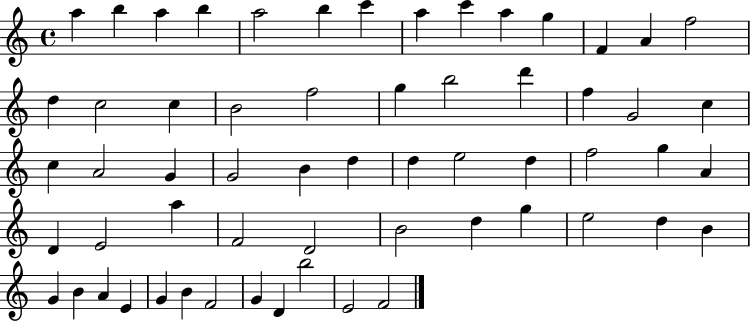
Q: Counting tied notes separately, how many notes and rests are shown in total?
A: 60